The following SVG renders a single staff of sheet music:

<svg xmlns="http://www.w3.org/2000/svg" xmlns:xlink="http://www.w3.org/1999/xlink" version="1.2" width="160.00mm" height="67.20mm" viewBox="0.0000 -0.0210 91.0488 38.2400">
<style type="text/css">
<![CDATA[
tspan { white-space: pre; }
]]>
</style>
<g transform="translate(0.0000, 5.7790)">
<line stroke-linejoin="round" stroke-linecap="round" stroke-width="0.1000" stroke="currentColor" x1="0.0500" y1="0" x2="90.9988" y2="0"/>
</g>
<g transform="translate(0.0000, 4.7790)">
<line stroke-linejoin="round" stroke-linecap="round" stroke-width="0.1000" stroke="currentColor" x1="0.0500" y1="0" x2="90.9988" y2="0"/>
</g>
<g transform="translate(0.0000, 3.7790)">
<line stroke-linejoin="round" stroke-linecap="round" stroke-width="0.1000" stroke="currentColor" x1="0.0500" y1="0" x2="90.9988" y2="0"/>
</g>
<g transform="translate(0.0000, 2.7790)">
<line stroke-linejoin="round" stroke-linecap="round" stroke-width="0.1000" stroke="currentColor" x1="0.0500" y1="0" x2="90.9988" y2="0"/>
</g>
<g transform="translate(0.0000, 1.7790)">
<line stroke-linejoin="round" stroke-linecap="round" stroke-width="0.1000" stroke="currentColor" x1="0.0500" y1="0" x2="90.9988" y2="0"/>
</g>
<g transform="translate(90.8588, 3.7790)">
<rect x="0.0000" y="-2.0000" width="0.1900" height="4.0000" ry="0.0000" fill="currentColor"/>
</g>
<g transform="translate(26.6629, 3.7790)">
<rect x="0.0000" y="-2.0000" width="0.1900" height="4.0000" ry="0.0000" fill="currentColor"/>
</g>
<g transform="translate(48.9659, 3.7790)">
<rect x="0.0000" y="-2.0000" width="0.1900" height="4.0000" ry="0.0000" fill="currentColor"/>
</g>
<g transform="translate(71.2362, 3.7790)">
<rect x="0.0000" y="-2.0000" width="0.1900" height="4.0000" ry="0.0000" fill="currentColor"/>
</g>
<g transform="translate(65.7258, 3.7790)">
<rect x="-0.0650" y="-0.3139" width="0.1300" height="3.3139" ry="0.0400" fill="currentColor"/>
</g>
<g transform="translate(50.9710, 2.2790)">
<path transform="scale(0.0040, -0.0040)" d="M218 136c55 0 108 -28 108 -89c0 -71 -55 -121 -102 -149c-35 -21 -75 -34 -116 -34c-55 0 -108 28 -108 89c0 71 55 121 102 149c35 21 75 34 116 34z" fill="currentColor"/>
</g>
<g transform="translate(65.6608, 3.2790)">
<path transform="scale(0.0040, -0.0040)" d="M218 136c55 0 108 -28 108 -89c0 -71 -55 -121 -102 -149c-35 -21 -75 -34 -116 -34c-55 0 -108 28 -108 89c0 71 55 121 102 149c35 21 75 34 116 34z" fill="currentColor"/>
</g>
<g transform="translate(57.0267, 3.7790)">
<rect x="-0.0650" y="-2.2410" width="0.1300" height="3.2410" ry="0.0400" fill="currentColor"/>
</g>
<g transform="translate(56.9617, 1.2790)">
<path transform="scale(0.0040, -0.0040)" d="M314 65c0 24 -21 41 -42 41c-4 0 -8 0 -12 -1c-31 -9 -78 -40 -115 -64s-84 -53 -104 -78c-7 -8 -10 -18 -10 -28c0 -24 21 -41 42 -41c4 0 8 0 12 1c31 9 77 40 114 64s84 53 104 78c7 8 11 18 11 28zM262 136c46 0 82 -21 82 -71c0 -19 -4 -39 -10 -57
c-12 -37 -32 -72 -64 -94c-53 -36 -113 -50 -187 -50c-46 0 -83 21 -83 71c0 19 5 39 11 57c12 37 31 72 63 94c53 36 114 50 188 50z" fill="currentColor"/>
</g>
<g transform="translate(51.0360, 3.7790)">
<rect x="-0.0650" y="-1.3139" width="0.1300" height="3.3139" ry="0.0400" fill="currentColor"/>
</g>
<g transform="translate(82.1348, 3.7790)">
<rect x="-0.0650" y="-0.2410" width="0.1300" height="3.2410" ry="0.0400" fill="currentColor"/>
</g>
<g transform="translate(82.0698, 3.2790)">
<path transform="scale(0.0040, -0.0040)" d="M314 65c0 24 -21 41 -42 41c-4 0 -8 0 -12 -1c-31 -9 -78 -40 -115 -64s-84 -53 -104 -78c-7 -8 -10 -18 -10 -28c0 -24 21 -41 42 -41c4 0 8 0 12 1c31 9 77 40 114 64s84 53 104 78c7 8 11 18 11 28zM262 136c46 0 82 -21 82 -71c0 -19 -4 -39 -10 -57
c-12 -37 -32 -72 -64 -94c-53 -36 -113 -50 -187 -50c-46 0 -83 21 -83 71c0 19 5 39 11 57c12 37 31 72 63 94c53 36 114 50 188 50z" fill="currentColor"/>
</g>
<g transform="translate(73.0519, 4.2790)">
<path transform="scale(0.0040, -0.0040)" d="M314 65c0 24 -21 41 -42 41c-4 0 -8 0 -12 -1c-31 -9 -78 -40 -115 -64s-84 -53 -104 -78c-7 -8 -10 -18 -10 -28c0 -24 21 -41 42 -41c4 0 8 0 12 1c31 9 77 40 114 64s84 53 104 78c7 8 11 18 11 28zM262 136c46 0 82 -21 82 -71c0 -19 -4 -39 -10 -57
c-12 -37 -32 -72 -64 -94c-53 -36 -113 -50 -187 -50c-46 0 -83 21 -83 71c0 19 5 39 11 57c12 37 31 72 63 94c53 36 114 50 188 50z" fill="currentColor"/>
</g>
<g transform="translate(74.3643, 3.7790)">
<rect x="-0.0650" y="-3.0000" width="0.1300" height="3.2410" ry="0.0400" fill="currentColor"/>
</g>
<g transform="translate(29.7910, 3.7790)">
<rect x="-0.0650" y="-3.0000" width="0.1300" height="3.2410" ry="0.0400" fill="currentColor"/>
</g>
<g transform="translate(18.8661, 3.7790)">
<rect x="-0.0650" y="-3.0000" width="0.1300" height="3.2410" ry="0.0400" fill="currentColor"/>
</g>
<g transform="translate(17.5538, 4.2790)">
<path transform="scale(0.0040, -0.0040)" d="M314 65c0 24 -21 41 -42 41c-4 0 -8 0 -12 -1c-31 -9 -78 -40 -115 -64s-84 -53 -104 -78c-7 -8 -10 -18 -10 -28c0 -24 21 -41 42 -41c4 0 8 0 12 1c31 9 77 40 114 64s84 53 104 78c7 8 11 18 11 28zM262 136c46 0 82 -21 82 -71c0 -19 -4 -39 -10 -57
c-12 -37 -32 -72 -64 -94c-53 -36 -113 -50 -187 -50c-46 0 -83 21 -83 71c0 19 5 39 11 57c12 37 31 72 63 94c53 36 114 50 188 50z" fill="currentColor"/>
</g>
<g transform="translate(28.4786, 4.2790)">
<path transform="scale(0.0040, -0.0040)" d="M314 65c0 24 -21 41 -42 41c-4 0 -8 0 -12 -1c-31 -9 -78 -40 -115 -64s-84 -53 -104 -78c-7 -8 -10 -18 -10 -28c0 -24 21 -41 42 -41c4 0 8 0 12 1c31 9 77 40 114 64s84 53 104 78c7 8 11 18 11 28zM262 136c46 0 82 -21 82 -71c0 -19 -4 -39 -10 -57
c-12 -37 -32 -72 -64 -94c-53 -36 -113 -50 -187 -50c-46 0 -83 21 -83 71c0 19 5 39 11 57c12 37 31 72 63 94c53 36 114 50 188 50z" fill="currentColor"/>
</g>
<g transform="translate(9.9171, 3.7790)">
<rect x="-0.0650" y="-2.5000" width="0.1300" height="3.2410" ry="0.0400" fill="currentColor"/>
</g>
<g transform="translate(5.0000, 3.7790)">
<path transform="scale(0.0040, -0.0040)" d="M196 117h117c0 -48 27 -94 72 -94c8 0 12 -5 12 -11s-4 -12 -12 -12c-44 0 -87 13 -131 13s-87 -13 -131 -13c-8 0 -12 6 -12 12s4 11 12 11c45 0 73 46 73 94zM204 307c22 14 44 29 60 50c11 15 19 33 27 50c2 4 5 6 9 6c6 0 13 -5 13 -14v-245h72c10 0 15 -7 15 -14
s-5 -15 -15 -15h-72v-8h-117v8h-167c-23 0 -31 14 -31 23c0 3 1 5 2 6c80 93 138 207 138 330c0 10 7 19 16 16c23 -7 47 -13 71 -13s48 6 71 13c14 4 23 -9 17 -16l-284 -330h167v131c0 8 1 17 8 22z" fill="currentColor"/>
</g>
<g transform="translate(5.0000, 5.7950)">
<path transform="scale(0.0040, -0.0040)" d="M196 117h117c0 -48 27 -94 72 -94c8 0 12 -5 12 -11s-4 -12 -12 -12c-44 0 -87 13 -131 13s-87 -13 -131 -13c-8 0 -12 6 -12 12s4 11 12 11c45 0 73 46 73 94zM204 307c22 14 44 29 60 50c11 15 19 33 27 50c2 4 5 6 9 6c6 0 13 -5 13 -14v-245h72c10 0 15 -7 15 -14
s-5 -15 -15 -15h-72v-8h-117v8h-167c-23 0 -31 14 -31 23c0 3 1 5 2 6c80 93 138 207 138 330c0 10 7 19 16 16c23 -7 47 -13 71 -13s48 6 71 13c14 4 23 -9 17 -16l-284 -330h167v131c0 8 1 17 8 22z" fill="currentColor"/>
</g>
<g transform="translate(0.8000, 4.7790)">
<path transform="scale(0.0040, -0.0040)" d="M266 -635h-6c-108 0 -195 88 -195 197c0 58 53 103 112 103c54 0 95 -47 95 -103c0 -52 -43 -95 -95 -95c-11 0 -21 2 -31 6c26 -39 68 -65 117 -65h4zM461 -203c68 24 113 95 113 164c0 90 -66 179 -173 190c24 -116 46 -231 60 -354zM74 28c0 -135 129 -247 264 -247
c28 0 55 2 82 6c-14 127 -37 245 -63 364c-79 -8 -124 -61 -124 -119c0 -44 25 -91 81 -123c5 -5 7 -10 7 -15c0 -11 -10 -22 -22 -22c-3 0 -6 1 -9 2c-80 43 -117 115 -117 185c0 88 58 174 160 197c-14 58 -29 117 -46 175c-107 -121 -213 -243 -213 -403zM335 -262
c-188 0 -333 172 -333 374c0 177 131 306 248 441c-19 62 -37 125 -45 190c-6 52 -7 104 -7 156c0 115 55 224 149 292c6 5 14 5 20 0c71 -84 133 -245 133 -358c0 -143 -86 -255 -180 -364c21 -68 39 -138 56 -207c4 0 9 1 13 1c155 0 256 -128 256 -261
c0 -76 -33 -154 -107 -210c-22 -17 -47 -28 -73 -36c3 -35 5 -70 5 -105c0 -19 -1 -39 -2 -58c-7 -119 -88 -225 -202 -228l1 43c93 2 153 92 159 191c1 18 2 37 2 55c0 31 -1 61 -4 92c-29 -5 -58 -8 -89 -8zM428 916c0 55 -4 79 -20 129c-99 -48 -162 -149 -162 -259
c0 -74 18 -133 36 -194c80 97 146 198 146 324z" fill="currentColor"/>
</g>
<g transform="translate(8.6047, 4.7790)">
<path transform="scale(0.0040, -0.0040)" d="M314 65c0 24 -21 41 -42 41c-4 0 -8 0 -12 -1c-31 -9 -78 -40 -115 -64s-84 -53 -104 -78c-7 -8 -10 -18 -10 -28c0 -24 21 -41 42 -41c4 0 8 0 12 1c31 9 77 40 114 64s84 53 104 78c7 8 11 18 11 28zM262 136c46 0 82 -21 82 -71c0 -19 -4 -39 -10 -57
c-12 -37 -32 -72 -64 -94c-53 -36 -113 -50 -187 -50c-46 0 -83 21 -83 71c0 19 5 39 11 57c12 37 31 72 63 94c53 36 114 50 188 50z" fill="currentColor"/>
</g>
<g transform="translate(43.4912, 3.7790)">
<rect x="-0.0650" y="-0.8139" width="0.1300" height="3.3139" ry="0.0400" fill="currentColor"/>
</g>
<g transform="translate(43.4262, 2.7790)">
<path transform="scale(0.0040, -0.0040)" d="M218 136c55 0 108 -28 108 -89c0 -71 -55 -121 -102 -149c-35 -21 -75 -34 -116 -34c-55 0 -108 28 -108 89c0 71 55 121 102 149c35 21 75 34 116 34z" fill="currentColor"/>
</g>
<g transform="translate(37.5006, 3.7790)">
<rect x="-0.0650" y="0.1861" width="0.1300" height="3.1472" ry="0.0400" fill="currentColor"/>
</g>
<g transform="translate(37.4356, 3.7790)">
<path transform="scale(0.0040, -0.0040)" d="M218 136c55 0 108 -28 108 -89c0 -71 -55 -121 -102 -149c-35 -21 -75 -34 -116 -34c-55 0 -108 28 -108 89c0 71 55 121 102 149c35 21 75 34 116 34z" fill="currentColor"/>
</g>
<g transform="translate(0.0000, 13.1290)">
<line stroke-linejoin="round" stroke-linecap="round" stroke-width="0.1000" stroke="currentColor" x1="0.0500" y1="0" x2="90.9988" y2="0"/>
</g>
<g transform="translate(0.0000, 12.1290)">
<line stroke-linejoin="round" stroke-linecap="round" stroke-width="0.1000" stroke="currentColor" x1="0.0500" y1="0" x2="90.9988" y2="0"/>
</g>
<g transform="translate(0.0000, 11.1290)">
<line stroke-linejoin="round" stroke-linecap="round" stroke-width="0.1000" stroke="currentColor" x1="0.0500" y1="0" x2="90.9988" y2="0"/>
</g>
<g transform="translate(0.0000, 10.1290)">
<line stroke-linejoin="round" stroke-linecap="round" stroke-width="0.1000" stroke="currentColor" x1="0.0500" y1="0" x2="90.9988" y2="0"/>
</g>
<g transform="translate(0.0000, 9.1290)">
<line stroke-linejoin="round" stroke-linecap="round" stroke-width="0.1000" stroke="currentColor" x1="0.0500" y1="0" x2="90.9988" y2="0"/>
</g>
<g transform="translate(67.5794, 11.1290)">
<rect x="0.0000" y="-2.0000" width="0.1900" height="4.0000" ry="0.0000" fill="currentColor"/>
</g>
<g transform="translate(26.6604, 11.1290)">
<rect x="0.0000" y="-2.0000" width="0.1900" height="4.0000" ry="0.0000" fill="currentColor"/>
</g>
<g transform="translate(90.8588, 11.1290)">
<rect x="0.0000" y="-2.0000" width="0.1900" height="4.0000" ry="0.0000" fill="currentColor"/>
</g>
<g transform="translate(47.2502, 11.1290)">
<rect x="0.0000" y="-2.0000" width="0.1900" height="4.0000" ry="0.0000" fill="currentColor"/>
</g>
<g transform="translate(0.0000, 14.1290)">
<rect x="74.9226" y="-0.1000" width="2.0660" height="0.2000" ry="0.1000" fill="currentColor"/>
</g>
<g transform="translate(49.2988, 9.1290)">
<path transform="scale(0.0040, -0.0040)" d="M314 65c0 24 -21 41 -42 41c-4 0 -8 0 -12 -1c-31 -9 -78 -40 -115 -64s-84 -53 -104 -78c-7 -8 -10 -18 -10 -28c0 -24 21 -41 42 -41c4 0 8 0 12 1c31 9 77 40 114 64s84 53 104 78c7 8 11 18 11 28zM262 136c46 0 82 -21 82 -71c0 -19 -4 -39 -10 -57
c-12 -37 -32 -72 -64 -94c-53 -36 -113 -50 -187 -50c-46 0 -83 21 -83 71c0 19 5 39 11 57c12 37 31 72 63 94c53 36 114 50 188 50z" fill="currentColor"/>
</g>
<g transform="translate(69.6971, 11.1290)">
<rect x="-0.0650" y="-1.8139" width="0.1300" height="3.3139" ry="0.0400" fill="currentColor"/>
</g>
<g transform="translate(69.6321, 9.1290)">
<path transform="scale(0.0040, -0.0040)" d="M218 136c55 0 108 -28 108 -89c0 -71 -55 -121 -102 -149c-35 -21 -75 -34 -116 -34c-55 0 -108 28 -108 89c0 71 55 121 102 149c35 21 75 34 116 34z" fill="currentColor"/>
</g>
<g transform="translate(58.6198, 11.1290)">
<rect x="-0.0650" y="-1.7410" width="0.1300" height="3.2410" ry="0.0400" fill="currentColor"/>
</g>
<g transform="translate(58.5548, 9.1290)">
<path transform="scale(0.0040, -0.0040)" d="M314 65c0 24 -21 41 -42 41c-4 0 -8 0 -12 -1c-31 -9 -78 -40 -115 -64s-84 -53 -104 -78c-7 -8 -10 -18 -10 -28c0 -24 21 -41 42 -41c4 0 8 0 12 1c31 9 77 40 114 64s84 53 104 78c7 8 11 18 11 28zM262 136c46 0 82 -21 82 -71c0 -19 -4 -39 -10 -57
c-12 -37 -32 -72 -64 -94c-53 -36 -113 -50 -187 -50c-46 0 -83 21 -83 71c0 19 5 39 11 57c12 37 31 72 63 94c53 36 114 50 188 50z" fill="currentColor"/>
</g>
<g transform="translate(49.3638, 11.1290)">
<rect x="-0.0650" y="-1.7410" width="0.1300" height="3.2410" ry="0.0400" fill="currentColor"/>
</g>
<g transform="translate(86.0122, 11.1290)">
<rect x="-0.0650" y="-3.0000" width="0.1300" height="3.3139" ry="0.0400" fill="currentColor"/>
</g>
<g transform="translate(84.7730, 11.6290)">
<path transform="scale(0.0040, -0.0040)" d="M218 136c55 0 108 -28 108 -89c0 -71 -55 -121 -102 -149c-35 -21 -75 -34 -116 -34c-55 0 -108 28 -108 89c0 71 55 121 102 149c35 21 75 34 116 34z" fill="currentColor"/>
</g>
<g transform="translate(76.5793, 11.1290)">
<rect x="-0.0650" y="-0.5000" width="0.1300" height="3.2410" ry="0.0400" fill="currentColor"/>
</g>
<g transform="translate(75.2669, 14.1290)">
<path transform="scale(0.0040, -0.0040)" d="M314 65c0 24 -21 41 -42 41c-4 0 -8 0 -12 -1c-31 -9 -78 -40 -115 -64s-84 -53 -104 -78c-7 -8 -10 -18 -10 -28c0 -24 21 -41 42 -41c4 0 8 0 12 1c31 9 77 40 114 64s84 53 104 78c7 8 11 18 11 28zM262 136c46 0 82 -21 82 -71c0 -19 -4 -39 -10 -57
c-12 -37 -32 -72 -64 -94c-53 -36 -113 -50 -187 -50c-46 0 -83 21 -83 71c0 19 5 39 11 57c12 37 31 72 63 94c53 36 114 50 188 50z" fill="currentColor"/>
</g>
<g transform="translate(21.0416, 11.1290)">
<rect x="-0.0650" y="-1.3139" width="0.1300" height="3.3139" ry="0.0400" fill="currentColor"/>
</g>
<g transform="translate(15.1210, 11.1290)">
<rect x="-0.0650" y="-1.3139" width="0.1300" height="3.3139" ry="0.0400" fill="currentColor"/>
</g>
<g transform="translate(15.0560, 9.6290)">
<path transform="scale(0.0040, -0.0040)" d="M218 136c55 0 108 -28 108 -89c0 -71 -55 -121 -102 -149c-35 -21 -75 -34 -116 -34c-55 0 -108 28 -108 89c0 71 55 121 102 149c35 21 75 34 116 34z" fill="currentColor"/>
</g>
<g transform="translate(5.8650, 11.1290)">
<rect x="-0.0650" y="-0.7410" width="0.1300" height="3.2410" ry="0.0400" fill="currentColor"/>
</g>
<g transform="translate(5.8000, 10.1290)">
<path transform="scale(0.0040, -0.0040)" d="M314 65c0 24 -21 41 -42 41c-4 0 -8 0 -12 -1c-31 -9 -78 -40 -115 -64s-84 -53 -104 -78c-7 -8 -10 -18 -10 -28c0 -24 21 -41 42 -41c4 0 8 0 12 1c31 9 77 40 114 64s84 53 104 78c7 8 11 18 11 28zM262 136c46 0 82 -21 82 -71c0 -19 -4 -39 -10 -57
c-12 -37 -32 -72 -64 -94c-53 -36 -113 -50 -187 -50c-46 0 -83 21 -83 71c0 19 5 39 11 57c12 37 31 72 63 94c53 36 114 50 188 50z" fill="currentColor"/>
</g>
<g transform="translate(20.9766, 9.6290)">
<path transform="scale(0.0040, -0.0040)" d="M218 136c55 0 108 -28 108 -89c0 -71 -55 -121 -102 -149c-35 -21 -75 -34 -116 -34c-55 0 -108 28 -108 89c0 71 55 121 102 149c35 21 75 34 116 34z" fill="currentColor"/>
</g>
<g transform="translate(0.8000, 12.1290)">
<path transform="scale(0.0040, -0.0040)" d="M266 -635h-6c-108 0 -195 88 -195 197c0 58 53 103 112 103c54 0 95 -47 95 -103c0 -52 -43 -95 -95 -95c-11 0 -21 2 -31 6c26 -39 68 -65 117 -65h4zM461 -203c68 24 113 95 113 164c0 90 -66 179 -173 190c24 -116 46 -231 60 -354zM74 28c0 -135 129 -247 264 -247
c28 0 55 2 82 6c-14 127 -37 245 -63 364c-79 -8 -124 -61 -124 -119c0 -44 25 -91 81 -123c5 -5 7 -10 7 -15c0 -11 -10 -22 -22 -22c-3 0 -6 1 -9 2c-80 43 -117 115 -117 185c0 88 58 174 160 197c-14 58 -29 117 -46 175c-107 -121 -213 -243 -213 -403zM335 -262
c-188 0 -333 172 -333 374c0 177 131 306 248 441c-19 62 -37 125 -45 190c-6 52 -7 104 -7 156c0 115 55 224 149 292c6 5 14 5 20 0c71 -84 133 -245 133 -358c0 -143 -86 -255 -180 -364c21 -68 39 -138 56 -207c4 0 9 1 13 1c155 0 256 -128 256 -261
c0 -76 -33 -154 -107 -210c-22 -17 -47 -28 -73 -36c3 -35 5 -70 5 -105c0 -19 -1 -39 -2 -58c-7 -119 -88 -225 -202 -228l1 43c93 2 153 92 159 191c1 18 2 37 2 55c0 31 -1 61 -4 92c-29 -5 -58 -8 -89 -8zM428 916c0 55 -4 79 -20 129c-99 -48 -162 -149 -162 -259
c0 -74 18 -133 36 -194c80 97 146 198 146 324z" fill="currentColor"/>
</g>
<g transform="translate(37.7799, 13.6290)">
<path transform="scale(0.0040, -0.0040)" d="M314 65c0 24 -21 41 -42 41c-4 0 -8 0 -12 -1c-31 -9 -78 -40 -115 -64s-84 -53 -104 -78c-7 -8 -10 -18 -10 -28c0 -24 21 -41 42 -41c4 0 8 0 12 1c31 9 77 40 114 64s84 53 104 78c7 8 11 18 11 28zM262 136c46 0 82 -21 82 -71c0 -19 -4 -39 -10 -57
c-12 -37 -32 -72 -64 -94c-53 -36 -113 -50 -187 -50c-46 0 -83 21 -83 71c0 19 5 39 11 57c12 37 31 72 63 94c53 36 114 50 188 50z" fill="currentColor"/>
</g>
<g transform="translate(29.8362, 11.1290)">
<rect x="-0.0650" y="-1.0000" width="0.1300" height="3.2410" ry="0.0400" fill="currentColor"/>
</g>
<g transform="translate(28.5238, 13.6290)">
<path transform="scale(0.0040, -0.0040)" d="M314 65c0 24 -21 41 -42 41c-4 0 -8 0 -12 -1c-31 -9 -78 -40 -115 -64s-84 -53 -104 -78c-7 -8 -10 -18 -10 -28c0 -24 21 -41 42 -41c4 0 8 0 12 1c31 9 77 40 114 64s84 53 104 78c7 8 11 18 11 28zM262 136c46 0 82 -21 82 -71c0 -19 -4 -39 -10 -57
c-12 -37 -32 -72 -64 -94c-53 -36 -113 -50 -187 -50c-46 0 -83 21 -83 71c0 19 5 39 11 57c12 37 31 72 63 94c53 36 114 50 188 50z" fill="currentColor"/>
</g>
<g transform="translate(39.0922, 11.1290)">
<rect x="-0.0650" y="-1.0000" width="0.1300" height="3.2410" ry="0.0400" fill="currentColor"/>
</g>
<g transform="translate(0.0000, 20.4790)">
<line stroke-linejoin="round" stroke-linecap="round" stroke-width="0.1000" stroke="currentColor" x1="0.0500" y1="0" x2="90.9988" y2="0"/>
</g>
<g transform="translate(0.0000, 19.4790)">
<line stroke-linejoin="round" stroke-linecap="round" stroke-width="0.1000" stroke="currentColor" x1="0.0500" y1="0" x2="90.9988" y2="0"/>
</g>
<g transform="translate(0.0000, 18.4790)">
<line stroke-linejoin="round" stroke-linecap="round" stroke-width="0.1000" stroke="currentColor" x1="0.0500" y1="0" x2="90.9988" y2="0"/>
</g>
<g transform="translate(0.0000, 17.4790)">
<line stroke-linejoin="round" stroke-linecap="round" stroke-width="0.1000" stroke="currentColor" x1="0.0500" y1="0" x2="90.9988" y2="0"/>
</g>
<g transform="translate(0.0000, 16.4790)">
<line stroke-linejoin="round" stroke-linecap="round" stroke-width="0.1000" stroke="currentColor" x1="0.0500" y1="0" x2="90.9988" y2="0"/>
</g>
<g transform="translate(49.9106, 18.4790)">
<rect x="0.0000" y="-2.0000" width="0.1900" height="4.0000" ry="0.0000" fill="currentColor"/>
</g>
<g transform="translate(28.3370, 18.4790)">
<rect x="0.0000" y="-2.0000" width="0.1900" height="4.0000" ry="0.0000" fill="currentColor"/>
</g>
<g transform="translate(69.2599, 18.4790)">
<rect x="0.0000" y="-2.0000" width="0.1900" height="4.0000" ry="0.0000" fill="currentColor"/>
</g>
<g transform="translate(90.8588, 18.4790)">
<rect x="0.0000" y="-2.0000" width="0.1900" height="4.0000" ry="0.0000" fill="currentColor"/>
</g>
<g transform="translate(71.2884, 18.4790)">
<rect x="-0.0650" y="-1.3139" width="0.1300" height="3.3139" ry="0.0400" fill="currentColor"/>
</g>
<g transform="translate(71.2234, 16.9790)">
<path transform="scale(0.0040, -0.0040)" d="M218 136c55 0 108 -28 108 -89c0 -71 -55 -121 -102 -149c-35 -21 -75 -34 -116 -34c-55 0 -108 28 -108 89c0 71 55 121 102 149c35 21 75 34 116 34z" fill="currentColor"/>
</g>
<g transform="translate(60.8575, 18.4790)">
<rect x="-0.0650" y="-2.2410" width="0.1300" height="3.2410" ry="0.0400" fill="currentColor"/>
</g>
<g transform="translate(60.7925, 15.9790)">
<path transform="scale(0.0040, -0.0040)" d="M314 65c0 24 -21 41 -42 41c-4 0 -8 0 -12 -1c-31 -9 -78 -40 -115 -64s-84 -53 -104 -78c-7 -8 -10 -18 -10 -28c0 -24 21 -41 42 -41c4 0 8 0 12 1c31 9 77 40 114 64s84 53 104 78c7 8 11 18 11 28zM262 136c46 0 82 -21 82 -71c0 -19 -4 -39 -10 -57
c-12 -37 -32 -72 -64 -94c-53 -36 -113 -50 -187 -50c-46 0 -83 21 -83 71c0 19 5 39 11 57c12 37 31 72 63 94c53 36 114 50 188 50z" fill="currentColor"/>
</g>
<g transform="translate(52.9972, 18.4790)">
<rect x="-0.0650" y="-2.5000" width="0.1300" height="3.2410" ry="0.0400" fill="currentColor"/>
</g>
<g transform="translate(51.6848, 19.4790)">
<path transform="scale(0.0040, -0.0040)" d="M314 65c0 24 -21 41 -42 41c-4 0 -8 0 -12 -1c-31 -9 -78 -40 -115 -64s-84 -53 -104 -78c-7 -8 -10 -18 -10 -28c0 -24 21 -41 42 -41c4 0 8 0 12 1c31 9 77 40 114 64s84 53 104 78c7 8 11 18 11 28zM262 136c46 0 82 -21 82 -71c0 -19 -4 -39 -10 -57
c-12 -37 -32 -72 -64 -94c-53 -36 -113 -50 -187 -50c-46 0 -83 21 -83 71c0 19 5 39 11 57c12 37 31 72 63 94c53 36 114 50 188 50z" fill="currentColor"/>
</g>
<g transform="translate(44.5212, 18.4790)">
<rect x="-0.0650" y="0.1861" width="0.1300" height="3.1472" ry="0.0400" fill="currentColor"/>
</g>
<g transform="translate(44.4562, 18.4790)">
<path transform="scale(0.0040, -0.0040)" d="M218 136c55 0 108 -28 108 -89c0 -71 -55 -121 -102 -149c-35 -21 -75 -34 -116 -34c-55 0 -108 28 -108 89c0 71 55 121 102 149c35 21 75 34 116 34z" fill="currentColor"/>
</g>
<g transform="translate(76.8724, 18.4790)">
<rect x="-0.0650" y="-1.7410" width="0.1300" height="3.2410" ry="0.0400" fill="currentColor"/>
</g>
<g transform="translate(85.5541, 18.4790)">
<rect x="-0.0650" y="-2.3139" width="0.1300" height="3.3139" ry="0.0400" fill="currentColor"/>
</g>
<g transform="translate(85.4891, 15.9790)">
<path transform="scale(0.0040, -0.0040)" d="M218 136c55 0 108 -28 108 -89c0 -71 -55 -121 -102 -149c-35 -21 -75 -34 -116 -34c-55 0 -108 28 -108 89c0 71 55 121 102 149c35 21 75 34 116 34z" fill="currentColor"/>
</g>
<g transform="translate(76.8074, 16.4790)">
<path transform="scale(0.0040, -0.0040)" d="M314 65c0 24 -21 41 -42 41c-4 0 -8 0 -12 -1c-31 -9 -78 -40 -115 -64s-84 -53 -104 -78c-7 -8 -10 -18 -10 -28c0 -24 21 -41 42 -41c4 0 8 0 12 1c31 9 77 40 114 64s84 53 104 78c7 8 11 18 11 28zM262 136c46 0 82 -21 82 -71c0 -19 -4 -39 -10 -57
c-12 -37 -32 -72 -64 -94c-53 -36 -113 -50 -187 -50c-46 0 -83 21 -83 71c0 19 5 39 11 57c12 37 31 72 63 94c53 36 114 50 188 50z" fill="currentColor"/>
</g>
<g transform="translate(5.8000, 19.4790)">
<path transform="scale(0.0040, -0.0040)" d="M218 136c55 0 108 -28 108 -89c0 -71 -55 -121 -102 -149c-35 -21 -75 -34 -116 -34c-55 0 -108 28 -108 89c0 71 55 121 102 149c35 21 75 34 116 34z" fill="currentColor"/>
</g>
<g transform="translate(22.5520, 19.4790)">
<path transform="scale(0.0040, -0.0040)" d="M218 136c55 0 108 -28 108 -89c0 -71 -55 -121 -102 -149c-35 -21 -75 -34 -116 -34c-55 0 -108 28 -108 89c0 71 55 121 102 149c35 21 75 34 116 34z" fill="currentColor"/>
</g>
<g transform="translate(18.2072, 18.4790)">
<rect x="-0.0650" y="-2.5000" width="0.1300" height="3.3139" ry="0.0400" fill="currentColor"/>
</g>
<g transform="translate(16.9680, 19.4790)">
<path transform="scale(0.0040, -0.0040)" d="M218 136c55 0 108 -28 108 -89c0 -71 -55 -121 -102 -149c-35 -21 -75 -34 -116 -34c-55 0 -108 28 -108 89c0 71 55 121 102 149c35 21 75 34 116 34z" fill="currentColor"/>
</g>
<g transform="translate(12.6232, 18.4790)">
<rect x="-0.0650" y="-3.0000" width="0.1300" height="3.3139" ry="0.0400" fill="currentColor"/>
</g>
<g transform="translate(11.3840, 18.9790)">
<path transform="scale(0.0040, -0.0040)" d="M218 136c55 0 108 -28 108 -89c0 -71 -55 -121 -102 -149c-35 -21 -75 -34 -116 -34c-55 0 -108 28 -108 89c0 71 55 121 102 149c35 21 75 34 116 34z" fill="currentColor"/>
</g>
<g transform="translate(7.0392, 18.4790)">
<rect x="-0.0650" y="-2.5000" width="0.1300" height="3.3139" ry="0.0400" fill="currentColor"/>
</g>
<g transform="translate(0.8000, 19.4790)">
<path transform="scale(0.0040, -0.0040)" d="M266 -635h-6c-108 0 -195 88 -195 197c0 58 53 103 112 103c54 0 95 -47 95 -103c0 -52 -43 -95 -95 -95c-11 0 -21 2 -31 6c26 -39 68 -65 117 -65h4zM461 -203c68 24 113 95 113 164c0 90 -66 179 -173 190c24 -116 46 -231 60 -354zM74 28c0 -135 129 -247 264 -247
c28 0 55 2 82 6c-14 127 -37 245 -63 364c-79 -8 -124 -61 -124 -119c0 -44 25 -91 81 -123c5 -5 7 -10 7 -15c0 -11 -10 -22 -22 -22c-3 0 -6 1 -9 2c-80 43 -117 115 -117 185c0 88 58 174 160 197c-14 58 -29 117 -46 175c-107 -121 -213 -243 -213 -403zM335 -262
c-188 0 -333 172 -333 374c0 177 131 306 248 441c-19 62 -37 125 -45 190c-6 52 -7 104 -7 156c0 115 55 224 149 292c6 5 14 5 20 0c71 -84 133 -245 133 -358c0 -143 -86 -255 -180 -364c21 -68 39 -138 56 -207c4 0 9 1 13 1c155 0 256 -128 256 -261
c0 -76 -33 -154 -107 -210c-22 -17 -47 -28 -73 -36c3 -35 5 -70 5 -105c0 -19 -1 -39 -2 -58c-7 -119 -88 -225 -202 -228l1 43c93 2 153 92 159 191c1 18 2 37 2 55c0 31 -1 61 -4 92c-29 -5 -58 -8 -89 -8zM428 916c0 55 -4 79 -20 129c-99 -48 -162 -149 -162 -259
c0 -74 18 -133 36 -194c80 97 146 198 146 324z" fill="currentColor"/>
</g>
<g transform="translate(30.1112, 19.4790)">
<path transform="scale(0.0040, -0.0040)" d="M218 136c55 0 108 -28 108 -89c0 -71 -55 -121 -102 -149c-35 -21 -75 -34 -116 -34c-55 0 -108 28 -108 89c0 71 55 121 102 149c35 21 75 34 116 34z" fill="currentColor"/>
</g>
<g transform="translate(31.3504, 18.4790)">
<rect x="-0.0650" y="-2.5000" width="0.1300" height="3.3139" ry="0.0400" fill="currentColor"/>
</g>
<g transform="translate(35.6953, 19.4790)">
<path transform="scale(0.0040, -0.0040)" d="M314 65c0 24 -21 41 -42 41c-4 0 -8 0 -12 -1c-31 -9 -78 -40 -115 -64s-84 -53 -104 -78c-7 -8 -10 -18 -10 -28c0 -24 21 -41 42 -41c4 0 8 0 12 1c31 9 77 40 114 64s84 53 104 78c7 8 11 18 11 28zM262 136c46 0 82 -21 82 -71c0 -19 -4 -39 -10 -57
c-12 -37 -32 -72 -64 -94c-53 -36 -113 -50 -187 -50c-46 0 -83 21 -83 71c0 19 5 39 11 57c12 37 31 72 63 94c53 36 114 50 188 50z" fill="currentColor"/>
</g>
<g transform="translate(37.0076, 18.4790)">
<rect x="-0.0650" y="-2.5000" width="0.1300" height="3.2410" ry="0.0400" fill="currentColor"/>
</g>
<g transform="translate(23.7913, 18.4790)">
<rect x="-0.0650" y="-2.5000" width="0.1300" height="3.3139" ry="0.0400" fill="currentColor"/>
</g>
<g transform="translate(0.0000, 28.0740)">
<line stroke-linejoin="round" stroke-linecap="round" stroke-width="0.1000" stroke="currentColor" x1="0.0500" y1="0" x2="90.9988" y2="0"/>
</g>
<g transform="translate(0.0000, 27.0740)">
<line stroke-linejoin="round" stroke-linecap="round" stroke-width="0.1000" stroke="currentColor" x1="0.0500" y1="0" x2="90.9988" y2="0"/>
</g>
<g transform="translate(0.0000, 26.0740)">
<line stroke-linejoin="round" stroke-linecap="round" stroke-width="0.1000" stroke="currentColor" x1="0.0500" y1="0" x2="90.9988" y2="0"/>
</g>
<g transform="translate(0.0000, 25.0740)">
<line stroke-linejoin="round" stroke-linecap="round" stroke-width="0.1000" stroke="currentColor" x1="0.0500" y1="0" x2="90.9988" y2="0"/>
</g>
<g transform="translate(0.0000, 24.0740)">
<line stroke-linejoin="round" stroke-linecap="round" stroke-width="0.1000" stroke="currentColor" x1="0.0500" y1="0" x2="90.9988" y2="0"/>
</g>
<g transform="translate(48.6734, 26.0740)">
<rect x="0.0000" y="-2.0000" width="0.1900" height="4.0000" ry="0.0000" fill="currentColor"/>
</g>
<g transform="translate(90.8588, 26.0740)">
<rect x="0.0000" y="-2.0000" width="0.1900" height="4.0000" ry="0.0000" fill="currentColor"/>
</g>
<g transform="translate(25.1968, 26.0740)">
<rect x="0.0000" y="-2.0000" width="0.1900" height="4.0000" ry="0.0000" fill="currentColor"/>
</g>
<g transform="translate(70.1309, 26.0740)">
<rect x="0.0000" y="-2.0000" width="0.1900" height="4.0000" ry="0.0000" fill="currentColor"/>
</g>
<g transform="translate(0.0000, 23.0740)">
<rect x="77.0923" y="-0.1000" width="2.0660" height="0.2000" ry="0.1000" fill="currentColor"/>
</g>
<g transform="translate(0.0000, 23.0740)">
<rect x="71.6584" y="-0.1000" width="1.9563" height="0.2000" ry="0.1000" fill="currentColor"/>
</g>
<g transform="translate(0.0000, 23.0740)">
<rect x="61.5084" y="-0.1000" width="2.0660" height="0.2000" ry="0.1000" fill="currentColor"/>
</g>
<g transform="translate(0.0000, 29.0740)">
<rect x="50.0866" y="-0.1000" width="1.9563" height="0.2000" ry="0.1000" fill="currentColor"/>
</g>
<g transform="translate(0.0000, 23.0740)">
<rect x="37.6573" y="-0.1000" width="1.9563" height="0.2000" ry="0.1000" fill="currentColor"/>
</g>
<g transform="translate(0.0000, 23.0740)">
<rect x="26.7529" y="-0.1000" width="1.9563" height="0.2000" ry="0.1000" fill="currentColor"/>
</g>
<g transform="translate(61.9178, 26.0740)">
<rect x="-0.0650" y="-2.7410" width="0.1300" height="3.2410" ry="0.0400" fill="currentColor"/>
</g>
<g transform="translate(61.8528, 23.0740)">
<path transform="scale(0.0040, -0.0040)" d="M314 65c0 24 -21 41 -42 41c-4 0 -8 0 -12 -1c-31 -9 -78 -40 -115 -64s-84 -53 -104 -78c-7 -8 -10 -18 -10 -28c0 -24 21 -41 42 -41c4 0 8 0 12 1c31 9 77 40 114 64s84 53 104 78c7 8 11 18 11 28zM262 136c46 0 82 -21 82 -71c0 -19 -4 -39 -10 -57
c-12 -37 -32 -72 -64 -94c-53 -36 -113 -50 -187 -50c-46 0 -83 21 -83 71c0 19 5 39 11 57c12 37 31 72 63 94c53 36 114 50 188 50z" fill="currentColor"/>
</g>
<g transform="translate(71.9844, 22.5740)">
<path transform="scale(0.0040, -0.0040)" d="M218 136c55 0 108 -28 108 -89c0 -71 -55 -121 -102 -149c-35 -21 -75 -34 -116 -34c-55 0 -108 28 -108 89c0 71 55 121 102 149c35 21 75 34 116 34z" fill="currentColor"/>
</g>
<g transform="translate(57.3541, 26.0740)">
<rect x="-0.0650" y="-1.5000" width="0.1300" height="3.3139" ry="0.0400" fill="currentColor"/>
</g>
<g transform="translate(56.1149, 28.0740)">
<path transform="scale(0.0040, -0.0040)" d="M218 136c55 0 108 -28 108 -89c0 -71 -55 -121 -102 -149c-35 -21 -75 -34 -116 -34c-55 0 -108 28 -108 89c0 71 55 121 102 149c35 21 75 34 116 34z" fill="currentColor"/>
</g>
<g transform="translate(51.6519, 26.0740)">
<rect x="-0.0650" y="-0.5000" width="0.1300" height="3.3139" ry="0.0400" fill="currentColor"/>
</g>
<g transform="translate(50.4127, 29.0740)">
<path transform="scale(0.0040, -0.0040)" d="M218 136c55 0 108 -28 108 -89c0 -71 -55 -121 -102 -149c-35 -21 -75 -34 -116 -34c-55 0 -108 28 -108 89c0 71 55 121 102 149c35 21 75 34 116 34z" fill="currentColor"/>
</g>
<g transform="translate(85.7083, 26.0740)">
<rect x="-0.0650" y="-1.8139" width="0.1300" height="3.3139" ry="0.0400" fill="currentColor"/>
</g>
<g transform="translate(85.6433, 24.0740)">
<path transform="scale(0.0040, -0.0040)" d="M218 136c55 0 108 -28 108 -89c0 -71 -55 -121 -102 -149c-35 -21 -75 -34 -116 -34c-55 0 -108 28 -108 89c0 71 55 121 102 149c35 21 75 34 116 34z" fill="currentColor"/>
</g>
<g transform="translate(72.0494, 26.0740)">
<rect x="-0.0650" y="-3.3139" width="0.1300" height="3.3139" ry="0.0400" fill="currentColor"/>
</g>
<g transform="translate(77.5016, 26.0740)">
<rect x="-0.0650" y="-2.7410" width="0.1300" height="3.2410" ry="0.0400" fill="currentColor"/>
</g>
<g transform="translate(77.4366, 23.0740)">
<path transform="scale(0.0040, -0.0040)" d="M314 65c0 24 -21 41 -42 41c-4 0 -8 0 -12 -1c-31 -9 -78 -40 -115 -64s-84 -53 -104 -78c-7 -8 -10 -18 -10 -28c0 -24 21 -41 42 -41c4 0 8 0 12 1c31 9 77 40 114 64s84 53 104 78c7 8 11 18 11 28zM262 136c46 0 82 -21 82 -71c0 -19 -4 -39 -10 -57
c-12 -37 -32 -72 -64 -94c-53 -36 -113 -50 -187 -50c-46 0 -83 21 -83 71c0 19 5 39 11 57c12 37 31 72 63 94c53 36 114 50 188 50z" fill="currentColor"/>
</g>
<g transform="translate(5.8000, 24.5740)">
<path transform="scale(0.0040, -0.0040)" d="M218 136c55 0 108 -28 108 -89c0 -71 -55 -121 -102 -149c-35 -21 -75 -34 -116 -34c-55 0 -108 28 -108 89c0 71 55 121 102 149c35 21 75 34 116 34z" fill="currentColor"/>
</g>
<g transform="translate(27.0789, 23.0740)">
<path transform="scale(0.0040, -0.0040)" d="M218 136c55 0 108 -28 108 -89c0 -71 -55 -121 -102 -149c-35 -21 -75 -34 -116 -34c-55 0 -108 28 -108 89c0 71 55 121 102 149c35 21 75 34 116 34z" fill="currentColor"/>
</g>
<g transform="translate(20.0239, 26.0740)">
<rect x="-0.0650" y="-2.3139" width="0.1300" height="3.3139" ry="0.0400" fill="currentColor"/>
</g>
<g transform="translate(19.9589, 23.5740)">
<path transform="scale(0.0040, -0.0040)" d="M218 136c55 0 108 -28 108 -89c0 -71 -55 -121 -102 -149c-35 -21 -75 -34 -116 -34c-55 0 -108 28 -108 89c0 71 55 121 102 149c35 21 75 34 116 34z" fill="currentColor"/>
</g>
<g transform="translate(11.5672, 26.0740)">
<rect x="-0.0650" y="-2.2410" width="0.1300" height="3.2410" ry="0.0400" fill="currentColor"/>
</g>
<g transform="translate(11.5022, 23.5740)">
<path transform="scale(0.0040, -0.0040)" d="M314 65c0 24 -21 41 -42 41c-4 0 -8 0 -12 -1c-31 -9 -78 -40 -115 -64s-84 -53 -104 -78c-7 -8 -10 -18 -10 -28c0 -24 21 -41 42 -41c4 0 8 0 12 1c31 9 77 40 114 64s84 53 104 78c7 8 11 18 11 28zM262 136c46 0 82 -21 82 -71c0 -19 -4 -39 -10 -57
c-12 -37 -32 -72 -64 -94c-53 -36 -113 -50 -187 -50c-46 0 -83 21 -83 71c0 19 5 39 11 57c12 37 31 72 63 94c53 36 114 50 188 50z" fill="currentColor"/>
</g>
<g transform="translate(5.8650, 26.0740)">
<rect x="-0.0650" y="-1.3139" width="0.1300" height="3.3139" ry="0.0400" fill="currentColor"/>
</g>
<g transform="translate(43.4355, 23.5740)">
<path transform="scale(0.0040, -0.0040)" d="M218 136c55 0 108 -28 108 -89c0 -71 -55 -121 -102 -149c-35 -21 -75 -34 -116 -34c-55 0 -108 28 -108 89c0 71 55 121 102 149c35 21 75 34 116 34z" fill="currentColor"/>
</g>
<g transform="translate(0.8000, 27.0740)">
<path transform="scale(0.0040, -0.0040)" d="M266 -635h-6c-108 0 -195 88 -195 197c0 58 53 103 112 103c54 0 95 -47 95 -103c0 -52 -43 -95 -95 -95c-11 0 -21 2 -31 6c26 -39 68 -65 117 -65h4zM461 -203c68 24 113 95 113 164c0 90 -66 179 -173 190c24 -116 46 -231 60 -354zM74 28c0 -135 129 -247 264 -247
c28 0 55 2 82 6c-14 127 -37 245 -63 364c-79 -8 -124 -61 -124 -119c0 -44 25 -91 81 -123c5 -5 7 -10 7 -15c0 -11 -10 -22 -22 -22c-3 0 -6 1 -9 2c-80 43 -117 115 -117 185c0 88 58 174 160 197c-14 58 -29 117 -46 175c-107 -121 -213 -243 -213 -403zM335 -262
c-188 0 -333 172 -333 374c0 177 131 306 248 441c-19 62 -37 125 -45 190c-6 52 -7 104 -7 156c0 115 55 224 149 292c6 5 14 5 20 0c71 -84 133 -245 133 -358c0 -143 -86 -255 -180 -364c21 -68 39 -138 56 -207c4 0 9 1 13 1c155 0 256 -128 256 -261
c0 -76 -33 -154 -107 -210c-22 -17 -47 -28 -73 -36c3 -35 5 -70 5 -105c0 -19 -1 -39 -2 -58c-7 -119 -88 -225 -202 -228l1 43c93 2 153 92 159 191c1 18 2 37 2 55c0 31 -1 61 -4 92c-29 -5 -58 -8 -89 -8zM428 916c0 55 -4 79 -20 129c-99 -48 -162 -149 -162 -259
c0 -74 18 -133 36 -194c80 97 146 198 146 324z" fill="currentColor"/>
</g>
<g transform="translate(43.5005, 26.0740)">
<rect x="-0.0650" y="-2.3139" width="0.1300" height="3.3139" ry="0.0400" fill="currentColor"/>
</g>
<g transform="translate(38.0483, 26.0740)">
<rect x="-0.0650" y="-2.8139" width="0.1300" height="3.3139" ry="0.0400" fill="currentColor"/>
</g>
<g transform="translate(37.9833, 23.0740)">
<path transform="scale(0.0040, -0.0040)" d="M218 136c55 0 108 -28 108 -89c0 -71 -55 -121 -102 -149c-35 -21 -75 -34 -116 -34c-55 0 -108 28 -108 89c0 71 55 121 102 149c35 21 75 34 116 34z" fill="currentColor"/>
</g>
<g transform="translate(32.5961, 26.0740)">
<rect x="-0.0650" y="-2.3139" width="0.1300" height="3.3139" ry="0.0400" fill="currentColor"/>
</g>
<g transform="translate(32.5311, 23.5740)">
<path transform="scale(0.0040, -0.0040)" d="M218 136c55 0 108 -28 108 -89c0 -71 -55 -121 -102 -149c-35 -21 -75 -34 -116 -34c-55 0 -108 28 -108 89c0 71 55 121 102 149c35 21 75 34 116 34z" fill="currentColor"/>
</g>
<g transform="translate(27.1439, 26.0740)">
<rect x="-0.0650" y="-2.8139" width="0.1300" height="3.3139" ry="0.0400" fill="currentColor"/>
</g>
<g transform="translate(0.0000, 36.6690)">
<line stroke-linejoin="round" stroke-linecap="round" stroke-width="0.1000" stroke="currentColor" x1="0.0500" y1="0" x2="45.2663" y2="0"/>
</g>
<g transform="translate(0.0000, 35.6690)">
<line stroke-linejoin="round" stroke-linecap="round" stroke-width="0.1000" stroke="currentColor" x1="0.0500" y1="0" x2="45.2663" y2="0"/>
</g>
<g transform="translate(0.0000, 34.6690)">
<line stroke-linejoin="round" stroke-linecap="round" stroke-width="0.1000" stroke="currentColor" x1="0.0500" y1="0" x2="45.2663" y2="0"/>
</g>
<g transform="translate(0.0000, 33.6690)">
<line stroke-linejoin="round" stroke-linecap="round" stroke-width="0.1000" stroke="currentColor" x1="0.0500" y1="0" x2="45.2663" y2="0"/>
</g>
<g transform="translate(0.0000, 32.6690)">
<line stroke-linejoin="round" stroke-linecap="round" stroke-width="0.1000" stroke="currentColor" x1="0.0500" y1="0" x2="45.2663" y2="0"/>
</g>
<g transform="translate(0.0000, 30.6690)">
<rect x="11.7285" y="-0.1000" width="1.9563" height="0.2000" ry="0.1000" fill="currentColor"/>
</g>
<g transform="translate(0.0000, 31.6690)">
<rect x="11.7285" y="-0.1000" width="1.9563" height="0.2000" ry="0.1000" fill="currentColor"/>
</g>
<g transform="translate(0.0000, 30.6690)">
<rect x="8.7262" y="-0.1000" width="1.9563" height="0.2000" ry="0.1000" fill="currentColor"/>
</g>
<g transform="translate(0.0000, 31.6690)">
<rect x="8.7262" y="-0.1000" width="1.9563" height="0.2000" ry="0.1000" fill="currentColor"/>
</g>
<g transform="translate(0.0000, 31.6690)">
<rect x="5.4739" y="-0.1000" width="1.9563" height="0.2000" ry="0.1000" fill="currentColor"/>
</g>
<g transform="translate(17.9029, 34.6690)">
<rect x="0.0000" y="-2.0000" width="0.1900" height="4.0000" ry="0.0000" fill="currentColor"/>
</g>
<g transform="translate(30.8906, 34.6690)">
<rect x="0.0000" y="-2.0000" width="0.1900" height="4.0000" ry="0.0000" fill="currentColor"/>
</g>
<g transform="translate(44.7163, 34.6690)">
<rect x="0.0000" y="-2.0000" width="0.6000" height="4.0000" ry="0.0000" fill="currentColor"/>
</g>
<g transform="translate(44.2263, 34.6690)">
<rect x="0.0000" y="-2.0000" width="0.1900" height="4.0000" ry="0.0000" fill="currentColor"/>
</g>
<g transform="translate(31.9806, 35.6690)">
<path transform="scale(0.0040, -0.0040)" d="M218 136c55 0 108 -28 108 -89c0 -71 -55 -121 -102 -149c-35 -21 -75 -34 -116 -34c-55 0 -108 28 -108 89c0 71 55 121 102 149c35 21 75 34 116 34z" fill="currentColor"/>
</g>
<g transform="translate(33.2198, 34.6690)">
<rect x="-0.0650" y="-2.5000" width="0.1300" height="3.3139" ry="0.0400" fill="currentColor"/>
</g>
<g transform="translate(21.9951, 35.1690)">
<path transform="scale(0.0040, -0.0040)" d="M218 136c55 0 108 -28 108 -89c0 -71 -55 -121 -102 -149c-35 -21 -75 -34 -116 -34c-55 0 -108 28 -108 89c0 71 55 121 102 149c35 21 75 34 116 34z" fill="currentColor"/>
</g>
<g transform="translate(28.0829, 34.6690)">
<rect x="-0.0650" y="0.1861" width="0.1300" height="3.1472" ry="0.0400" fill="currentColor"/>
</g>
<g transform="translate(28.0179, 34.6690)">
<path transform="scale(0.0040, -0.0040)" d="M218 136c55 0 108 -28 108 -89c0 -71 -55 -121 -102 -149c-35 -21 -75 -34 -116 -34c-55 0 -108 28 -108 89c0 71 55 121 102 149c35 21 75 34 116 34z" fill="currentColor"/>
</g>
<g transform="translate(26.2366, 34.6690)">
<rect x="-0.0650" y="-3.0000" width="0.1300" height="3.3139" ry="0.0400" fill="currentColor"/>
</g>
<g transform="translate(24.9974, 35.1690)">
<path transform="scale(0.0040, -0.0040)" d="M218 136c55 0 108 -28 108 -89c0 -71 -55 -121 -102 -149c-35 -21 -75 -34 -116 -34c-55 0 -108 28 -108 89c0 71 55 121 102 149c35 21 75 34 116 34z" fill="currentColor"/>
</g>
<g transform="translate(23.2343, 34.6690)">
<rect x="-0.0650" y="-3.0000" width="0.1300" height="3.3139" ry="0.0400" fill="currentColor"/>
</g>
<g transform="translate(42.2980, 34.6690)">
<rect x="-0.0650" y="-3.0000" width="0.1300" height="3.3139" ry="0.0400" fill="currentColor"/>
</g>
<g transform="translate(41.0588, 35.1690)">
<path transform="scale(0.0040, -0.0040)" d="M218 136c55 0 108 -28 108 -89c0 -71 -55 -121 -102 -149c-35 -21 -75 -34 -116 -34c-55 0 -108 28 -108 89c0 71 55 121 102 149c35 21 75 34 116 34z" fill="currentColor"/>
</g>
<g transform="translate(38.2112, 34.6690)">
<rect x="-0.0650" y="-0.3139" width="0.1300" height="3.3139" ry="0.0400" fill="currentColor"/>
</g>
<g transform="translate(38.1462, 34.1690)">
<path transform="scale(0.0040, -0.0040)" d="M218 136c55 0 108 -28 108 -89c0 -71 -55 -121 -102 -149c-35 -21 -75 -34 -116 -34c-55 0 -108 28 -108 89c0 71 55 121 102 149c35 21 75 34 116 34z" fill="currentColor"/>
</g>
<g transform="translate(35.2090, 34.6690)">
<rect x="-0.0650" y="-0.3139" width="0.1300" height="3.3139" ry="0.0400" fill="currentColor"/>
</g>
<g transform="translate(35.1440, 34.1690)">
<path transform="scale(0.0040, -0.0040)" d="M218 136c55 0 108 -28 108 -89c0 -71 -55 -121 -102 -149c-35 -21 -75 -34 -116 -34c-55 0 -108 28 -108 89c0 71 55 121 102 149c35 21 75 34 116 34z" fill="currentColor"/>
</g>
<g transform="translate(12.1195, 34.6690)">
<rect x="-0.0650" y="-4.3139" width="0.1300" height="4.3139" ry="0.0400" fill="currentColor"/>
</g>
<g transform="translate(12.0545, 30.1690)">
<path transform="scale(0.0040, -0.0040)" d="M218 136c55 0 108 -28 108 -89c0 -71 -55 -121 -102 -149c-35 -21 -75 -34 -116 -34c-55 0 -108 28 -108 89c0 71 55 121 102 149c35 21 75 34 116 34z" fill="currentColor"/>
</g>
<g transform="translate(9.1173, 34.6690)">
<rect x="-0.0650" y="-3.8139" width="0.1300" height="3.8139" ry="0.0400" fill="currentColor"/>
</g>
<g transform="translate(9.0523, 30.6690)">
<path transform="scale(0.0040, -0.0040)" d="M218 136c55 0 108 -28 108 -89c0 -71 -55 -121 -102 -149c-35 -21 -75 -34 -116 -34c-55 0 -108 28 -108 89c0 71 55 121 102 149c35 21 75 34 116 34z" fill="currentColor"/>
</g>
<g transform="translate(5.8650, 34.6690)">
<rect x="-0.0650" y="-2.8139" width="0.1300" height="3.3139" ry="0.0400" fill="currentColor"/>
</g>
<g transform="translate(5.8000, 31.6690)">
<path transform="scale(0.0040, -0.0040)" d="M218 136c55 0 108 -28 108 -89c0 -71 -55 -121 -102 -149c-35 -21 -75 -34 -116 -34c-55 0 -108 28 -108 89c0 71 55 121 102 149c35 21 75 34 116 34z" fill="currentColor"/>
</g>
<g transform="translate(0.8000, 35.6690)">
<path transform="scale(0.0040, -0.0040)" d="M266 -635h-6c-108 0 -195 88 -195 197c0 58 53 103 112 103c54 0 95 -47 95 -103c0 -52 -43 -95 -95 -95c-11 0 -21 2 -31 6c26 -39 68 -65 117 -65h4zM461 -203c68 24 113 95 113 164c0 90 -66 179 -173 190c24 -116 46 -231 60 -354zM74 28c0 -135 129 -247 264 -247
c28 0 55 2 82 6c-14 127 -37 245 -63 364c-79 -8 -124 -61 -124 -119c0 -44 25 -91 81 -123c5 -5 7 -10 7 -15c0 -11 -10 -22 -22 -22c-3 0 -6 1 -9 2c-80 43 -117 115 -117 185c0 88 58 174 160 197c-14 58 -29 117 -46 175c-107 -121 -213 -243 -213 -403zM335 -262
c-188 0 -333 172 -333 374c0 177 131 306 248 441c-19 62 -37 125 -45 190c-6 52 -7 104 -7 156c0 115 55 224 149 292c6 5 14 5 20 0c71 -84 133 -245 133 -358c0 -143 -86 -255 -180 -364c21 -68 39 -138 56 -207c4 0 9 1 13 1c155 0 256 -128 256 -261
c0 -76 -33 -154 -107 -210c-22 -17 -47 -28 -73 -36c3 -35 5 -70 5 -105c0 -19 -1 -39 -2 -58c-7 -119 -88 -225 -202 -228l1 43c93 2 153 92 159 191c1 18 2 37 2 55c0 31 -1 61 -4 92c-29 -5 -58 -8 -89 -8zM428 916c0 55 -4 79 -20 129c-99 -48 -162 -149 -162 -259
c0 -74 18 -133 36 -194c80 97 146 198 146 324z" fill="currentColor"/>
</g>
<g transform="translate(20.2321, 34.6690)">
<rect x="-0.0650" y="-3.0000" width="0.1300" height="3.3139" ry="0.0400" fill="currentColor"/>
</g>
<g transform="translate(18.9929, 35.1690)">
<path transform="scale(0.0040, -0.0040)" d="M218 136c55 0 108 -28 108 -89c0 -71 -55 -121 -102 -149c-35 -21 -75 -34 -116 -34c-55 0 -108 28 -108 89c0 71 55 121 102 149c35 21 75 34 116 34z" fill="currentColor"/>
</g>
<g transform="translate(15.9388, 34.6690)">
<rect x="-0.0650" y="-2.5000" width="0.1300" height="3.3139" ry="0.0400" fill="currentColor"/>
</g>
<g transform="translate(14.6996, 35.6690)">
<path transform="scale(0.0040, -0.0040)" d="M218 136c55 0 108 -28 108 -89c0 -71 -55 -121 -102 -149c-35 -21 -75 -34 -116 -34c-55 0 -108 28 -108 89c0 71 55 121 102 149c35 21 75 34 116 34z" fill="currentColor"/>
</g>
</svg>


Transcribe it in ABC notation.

X:1
T:
M:4/4
L:1/8
K:C
G4 A4 | A4 B2 d2 | e2 g4 c2 | A4 c4 |
d4 e2 e2 | D4 D4 | f4 f4 | f2 C4 A2 |
G2 A2 G2 G2 | G2 G4 B2 | G4 g4 | e2 f4 g2 |
e2 g4 g2 | a2 g2 a2 g2 | C2 E2 a4 | b2 a4 f2 |
a2 c'2 d'2 G2 | A2 A2 A2 B2 | G2 c2 c2 A2 |]